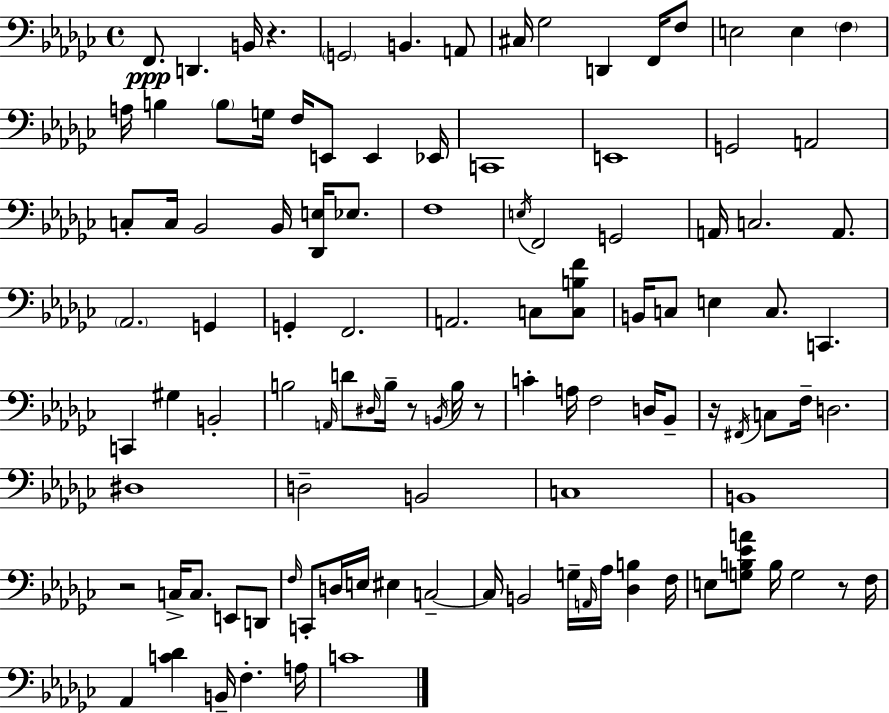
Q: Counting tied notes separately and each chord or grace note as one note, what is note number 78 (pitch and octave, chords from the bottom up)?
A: E2